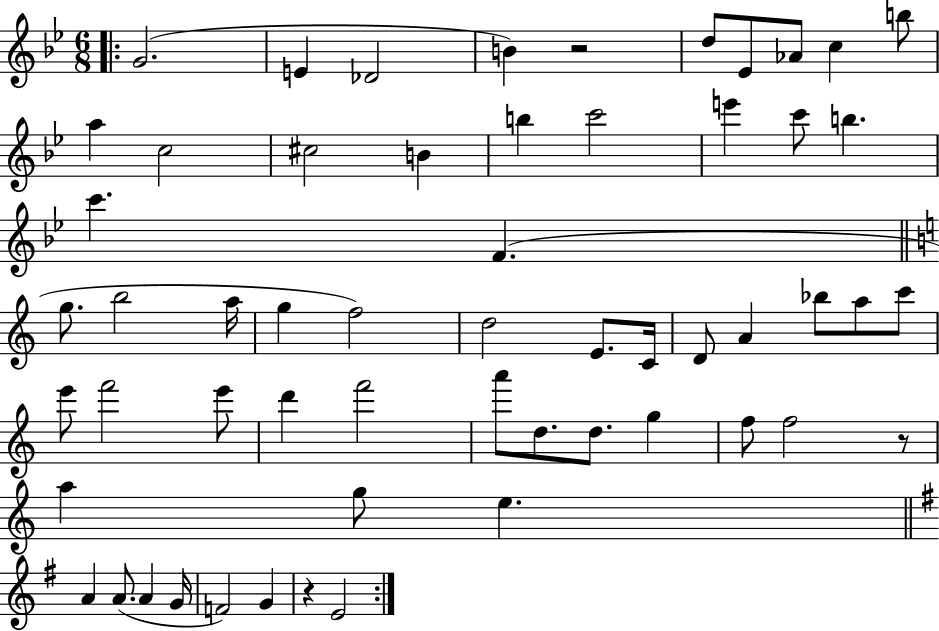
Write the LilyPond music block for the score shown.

{
  \clef treble
  \numericTimeSignature
  \time 6/8
  \key bes \major
  \repeat volta 2 { \bar ".|:" g'2.( | e'4 des'2 | b'4) r2 | d''8 ees'8 aes'8 c''4 b''8 | \break a''4 c''2 | cis''2 b'4 | b''4 c'''2 | e'''4 c'''8 b''4. | \break c'''4. f'4.( | \bar "||" \break \key a \minor g''8. b''2 a''16 | g''4 f''2) | d''2 e'8. c'16 | d'8 a'4 bes''8 a''8 c'''8 | \break e'''8 f'''2 e'''8 | d'''4 f'''2 | a'''8 d''8. d''8. g''4 | f''8 f''2 r8 | \break a''4 g''8 e''4. | \bar "||" \break \key e \minor a'4 a'8.( a'4 g'16 | f'2) g'4 | r4 e'2 | }
}